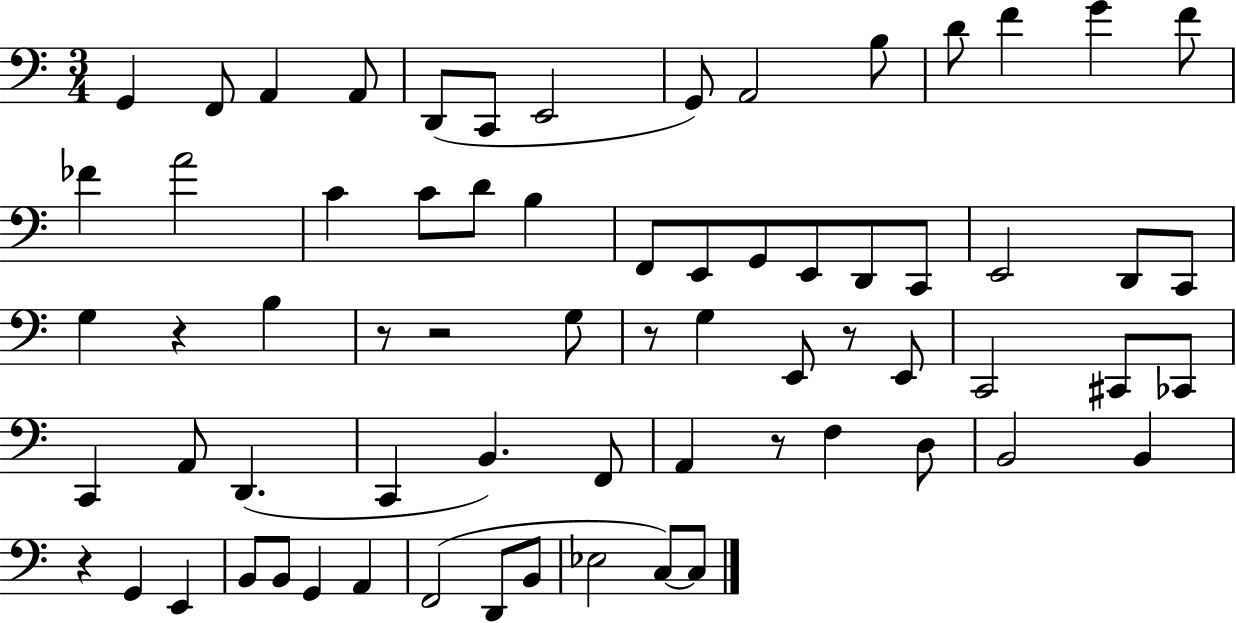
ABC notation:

X:1
T:
M:3/4
L:1/8
K:C clef=bass
G,,2 F,, A,,2 A,, | (D,, C,, E,,4 | G,,) A,,4 B, | D F2 G2 F |
_F2 A4 | C2 C D B,2 | F,, E,, G,, E,, D,, C,, | E,,4 D,, C,, |
G,2 z2 B,2 | z z4 G, | z G,2 E,, z E,, | C,,4 ^C,, _C,, |
C,,2 A,, (D,,3 | C,,2 B,,3) F,, | A,,2 z F,2 D, | B,,4 B,,2 |
z2 G,,2 E,,2 | B,, B,, G,,2 A,,2 | (F,,4 D,, B,, | _E,4 C,-) C, |]